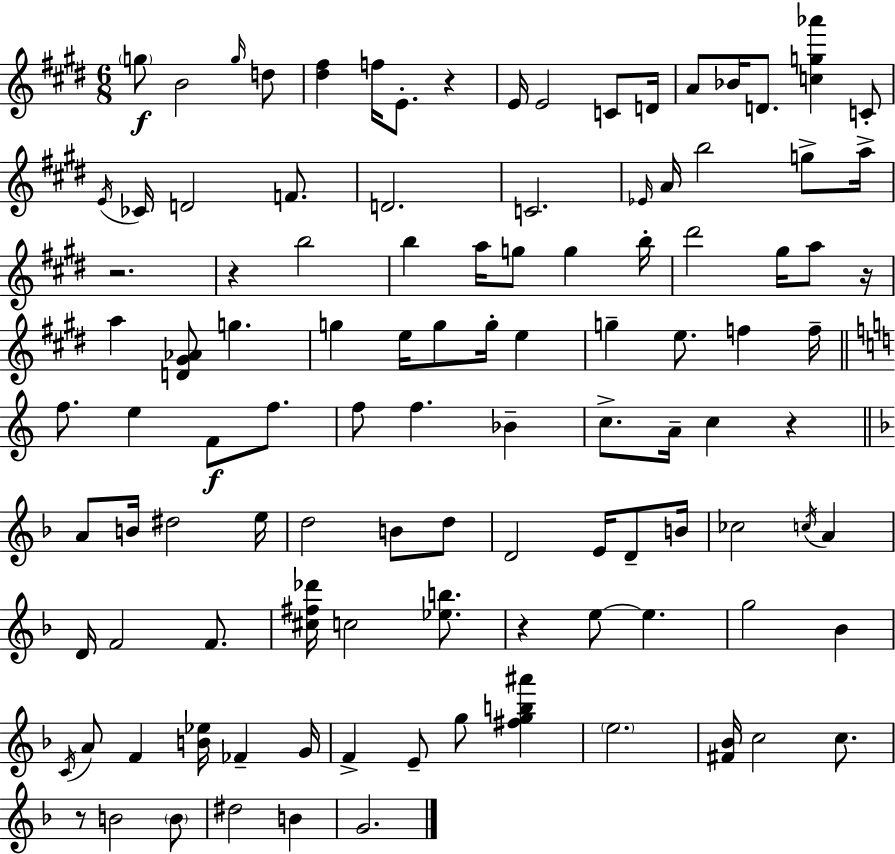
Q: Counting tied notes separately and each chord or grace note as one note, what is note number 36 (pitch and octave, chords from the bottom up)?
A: A5